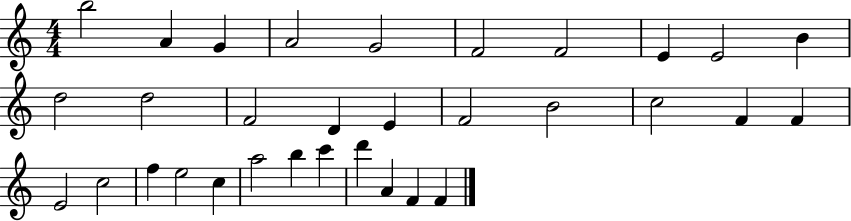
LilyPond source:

{
  \clef treble
  \numericTimeSignature
  \time 4/4
  \key c \major
  b''2 a'4 g'4 | a'2 g'2 | f'2 f'2 | e'4 e'2 b'4 | \break d''2 d''2 | f'2 d'4 e'4 | f'2 b'2 | c''2 f'4 f'4 | \break e'2 c''2 | f''4 e''2 c''4 | a''2 b''4 c'''4 | d'''4 a'4 f'4 f'4 | \break \bar "|."
}